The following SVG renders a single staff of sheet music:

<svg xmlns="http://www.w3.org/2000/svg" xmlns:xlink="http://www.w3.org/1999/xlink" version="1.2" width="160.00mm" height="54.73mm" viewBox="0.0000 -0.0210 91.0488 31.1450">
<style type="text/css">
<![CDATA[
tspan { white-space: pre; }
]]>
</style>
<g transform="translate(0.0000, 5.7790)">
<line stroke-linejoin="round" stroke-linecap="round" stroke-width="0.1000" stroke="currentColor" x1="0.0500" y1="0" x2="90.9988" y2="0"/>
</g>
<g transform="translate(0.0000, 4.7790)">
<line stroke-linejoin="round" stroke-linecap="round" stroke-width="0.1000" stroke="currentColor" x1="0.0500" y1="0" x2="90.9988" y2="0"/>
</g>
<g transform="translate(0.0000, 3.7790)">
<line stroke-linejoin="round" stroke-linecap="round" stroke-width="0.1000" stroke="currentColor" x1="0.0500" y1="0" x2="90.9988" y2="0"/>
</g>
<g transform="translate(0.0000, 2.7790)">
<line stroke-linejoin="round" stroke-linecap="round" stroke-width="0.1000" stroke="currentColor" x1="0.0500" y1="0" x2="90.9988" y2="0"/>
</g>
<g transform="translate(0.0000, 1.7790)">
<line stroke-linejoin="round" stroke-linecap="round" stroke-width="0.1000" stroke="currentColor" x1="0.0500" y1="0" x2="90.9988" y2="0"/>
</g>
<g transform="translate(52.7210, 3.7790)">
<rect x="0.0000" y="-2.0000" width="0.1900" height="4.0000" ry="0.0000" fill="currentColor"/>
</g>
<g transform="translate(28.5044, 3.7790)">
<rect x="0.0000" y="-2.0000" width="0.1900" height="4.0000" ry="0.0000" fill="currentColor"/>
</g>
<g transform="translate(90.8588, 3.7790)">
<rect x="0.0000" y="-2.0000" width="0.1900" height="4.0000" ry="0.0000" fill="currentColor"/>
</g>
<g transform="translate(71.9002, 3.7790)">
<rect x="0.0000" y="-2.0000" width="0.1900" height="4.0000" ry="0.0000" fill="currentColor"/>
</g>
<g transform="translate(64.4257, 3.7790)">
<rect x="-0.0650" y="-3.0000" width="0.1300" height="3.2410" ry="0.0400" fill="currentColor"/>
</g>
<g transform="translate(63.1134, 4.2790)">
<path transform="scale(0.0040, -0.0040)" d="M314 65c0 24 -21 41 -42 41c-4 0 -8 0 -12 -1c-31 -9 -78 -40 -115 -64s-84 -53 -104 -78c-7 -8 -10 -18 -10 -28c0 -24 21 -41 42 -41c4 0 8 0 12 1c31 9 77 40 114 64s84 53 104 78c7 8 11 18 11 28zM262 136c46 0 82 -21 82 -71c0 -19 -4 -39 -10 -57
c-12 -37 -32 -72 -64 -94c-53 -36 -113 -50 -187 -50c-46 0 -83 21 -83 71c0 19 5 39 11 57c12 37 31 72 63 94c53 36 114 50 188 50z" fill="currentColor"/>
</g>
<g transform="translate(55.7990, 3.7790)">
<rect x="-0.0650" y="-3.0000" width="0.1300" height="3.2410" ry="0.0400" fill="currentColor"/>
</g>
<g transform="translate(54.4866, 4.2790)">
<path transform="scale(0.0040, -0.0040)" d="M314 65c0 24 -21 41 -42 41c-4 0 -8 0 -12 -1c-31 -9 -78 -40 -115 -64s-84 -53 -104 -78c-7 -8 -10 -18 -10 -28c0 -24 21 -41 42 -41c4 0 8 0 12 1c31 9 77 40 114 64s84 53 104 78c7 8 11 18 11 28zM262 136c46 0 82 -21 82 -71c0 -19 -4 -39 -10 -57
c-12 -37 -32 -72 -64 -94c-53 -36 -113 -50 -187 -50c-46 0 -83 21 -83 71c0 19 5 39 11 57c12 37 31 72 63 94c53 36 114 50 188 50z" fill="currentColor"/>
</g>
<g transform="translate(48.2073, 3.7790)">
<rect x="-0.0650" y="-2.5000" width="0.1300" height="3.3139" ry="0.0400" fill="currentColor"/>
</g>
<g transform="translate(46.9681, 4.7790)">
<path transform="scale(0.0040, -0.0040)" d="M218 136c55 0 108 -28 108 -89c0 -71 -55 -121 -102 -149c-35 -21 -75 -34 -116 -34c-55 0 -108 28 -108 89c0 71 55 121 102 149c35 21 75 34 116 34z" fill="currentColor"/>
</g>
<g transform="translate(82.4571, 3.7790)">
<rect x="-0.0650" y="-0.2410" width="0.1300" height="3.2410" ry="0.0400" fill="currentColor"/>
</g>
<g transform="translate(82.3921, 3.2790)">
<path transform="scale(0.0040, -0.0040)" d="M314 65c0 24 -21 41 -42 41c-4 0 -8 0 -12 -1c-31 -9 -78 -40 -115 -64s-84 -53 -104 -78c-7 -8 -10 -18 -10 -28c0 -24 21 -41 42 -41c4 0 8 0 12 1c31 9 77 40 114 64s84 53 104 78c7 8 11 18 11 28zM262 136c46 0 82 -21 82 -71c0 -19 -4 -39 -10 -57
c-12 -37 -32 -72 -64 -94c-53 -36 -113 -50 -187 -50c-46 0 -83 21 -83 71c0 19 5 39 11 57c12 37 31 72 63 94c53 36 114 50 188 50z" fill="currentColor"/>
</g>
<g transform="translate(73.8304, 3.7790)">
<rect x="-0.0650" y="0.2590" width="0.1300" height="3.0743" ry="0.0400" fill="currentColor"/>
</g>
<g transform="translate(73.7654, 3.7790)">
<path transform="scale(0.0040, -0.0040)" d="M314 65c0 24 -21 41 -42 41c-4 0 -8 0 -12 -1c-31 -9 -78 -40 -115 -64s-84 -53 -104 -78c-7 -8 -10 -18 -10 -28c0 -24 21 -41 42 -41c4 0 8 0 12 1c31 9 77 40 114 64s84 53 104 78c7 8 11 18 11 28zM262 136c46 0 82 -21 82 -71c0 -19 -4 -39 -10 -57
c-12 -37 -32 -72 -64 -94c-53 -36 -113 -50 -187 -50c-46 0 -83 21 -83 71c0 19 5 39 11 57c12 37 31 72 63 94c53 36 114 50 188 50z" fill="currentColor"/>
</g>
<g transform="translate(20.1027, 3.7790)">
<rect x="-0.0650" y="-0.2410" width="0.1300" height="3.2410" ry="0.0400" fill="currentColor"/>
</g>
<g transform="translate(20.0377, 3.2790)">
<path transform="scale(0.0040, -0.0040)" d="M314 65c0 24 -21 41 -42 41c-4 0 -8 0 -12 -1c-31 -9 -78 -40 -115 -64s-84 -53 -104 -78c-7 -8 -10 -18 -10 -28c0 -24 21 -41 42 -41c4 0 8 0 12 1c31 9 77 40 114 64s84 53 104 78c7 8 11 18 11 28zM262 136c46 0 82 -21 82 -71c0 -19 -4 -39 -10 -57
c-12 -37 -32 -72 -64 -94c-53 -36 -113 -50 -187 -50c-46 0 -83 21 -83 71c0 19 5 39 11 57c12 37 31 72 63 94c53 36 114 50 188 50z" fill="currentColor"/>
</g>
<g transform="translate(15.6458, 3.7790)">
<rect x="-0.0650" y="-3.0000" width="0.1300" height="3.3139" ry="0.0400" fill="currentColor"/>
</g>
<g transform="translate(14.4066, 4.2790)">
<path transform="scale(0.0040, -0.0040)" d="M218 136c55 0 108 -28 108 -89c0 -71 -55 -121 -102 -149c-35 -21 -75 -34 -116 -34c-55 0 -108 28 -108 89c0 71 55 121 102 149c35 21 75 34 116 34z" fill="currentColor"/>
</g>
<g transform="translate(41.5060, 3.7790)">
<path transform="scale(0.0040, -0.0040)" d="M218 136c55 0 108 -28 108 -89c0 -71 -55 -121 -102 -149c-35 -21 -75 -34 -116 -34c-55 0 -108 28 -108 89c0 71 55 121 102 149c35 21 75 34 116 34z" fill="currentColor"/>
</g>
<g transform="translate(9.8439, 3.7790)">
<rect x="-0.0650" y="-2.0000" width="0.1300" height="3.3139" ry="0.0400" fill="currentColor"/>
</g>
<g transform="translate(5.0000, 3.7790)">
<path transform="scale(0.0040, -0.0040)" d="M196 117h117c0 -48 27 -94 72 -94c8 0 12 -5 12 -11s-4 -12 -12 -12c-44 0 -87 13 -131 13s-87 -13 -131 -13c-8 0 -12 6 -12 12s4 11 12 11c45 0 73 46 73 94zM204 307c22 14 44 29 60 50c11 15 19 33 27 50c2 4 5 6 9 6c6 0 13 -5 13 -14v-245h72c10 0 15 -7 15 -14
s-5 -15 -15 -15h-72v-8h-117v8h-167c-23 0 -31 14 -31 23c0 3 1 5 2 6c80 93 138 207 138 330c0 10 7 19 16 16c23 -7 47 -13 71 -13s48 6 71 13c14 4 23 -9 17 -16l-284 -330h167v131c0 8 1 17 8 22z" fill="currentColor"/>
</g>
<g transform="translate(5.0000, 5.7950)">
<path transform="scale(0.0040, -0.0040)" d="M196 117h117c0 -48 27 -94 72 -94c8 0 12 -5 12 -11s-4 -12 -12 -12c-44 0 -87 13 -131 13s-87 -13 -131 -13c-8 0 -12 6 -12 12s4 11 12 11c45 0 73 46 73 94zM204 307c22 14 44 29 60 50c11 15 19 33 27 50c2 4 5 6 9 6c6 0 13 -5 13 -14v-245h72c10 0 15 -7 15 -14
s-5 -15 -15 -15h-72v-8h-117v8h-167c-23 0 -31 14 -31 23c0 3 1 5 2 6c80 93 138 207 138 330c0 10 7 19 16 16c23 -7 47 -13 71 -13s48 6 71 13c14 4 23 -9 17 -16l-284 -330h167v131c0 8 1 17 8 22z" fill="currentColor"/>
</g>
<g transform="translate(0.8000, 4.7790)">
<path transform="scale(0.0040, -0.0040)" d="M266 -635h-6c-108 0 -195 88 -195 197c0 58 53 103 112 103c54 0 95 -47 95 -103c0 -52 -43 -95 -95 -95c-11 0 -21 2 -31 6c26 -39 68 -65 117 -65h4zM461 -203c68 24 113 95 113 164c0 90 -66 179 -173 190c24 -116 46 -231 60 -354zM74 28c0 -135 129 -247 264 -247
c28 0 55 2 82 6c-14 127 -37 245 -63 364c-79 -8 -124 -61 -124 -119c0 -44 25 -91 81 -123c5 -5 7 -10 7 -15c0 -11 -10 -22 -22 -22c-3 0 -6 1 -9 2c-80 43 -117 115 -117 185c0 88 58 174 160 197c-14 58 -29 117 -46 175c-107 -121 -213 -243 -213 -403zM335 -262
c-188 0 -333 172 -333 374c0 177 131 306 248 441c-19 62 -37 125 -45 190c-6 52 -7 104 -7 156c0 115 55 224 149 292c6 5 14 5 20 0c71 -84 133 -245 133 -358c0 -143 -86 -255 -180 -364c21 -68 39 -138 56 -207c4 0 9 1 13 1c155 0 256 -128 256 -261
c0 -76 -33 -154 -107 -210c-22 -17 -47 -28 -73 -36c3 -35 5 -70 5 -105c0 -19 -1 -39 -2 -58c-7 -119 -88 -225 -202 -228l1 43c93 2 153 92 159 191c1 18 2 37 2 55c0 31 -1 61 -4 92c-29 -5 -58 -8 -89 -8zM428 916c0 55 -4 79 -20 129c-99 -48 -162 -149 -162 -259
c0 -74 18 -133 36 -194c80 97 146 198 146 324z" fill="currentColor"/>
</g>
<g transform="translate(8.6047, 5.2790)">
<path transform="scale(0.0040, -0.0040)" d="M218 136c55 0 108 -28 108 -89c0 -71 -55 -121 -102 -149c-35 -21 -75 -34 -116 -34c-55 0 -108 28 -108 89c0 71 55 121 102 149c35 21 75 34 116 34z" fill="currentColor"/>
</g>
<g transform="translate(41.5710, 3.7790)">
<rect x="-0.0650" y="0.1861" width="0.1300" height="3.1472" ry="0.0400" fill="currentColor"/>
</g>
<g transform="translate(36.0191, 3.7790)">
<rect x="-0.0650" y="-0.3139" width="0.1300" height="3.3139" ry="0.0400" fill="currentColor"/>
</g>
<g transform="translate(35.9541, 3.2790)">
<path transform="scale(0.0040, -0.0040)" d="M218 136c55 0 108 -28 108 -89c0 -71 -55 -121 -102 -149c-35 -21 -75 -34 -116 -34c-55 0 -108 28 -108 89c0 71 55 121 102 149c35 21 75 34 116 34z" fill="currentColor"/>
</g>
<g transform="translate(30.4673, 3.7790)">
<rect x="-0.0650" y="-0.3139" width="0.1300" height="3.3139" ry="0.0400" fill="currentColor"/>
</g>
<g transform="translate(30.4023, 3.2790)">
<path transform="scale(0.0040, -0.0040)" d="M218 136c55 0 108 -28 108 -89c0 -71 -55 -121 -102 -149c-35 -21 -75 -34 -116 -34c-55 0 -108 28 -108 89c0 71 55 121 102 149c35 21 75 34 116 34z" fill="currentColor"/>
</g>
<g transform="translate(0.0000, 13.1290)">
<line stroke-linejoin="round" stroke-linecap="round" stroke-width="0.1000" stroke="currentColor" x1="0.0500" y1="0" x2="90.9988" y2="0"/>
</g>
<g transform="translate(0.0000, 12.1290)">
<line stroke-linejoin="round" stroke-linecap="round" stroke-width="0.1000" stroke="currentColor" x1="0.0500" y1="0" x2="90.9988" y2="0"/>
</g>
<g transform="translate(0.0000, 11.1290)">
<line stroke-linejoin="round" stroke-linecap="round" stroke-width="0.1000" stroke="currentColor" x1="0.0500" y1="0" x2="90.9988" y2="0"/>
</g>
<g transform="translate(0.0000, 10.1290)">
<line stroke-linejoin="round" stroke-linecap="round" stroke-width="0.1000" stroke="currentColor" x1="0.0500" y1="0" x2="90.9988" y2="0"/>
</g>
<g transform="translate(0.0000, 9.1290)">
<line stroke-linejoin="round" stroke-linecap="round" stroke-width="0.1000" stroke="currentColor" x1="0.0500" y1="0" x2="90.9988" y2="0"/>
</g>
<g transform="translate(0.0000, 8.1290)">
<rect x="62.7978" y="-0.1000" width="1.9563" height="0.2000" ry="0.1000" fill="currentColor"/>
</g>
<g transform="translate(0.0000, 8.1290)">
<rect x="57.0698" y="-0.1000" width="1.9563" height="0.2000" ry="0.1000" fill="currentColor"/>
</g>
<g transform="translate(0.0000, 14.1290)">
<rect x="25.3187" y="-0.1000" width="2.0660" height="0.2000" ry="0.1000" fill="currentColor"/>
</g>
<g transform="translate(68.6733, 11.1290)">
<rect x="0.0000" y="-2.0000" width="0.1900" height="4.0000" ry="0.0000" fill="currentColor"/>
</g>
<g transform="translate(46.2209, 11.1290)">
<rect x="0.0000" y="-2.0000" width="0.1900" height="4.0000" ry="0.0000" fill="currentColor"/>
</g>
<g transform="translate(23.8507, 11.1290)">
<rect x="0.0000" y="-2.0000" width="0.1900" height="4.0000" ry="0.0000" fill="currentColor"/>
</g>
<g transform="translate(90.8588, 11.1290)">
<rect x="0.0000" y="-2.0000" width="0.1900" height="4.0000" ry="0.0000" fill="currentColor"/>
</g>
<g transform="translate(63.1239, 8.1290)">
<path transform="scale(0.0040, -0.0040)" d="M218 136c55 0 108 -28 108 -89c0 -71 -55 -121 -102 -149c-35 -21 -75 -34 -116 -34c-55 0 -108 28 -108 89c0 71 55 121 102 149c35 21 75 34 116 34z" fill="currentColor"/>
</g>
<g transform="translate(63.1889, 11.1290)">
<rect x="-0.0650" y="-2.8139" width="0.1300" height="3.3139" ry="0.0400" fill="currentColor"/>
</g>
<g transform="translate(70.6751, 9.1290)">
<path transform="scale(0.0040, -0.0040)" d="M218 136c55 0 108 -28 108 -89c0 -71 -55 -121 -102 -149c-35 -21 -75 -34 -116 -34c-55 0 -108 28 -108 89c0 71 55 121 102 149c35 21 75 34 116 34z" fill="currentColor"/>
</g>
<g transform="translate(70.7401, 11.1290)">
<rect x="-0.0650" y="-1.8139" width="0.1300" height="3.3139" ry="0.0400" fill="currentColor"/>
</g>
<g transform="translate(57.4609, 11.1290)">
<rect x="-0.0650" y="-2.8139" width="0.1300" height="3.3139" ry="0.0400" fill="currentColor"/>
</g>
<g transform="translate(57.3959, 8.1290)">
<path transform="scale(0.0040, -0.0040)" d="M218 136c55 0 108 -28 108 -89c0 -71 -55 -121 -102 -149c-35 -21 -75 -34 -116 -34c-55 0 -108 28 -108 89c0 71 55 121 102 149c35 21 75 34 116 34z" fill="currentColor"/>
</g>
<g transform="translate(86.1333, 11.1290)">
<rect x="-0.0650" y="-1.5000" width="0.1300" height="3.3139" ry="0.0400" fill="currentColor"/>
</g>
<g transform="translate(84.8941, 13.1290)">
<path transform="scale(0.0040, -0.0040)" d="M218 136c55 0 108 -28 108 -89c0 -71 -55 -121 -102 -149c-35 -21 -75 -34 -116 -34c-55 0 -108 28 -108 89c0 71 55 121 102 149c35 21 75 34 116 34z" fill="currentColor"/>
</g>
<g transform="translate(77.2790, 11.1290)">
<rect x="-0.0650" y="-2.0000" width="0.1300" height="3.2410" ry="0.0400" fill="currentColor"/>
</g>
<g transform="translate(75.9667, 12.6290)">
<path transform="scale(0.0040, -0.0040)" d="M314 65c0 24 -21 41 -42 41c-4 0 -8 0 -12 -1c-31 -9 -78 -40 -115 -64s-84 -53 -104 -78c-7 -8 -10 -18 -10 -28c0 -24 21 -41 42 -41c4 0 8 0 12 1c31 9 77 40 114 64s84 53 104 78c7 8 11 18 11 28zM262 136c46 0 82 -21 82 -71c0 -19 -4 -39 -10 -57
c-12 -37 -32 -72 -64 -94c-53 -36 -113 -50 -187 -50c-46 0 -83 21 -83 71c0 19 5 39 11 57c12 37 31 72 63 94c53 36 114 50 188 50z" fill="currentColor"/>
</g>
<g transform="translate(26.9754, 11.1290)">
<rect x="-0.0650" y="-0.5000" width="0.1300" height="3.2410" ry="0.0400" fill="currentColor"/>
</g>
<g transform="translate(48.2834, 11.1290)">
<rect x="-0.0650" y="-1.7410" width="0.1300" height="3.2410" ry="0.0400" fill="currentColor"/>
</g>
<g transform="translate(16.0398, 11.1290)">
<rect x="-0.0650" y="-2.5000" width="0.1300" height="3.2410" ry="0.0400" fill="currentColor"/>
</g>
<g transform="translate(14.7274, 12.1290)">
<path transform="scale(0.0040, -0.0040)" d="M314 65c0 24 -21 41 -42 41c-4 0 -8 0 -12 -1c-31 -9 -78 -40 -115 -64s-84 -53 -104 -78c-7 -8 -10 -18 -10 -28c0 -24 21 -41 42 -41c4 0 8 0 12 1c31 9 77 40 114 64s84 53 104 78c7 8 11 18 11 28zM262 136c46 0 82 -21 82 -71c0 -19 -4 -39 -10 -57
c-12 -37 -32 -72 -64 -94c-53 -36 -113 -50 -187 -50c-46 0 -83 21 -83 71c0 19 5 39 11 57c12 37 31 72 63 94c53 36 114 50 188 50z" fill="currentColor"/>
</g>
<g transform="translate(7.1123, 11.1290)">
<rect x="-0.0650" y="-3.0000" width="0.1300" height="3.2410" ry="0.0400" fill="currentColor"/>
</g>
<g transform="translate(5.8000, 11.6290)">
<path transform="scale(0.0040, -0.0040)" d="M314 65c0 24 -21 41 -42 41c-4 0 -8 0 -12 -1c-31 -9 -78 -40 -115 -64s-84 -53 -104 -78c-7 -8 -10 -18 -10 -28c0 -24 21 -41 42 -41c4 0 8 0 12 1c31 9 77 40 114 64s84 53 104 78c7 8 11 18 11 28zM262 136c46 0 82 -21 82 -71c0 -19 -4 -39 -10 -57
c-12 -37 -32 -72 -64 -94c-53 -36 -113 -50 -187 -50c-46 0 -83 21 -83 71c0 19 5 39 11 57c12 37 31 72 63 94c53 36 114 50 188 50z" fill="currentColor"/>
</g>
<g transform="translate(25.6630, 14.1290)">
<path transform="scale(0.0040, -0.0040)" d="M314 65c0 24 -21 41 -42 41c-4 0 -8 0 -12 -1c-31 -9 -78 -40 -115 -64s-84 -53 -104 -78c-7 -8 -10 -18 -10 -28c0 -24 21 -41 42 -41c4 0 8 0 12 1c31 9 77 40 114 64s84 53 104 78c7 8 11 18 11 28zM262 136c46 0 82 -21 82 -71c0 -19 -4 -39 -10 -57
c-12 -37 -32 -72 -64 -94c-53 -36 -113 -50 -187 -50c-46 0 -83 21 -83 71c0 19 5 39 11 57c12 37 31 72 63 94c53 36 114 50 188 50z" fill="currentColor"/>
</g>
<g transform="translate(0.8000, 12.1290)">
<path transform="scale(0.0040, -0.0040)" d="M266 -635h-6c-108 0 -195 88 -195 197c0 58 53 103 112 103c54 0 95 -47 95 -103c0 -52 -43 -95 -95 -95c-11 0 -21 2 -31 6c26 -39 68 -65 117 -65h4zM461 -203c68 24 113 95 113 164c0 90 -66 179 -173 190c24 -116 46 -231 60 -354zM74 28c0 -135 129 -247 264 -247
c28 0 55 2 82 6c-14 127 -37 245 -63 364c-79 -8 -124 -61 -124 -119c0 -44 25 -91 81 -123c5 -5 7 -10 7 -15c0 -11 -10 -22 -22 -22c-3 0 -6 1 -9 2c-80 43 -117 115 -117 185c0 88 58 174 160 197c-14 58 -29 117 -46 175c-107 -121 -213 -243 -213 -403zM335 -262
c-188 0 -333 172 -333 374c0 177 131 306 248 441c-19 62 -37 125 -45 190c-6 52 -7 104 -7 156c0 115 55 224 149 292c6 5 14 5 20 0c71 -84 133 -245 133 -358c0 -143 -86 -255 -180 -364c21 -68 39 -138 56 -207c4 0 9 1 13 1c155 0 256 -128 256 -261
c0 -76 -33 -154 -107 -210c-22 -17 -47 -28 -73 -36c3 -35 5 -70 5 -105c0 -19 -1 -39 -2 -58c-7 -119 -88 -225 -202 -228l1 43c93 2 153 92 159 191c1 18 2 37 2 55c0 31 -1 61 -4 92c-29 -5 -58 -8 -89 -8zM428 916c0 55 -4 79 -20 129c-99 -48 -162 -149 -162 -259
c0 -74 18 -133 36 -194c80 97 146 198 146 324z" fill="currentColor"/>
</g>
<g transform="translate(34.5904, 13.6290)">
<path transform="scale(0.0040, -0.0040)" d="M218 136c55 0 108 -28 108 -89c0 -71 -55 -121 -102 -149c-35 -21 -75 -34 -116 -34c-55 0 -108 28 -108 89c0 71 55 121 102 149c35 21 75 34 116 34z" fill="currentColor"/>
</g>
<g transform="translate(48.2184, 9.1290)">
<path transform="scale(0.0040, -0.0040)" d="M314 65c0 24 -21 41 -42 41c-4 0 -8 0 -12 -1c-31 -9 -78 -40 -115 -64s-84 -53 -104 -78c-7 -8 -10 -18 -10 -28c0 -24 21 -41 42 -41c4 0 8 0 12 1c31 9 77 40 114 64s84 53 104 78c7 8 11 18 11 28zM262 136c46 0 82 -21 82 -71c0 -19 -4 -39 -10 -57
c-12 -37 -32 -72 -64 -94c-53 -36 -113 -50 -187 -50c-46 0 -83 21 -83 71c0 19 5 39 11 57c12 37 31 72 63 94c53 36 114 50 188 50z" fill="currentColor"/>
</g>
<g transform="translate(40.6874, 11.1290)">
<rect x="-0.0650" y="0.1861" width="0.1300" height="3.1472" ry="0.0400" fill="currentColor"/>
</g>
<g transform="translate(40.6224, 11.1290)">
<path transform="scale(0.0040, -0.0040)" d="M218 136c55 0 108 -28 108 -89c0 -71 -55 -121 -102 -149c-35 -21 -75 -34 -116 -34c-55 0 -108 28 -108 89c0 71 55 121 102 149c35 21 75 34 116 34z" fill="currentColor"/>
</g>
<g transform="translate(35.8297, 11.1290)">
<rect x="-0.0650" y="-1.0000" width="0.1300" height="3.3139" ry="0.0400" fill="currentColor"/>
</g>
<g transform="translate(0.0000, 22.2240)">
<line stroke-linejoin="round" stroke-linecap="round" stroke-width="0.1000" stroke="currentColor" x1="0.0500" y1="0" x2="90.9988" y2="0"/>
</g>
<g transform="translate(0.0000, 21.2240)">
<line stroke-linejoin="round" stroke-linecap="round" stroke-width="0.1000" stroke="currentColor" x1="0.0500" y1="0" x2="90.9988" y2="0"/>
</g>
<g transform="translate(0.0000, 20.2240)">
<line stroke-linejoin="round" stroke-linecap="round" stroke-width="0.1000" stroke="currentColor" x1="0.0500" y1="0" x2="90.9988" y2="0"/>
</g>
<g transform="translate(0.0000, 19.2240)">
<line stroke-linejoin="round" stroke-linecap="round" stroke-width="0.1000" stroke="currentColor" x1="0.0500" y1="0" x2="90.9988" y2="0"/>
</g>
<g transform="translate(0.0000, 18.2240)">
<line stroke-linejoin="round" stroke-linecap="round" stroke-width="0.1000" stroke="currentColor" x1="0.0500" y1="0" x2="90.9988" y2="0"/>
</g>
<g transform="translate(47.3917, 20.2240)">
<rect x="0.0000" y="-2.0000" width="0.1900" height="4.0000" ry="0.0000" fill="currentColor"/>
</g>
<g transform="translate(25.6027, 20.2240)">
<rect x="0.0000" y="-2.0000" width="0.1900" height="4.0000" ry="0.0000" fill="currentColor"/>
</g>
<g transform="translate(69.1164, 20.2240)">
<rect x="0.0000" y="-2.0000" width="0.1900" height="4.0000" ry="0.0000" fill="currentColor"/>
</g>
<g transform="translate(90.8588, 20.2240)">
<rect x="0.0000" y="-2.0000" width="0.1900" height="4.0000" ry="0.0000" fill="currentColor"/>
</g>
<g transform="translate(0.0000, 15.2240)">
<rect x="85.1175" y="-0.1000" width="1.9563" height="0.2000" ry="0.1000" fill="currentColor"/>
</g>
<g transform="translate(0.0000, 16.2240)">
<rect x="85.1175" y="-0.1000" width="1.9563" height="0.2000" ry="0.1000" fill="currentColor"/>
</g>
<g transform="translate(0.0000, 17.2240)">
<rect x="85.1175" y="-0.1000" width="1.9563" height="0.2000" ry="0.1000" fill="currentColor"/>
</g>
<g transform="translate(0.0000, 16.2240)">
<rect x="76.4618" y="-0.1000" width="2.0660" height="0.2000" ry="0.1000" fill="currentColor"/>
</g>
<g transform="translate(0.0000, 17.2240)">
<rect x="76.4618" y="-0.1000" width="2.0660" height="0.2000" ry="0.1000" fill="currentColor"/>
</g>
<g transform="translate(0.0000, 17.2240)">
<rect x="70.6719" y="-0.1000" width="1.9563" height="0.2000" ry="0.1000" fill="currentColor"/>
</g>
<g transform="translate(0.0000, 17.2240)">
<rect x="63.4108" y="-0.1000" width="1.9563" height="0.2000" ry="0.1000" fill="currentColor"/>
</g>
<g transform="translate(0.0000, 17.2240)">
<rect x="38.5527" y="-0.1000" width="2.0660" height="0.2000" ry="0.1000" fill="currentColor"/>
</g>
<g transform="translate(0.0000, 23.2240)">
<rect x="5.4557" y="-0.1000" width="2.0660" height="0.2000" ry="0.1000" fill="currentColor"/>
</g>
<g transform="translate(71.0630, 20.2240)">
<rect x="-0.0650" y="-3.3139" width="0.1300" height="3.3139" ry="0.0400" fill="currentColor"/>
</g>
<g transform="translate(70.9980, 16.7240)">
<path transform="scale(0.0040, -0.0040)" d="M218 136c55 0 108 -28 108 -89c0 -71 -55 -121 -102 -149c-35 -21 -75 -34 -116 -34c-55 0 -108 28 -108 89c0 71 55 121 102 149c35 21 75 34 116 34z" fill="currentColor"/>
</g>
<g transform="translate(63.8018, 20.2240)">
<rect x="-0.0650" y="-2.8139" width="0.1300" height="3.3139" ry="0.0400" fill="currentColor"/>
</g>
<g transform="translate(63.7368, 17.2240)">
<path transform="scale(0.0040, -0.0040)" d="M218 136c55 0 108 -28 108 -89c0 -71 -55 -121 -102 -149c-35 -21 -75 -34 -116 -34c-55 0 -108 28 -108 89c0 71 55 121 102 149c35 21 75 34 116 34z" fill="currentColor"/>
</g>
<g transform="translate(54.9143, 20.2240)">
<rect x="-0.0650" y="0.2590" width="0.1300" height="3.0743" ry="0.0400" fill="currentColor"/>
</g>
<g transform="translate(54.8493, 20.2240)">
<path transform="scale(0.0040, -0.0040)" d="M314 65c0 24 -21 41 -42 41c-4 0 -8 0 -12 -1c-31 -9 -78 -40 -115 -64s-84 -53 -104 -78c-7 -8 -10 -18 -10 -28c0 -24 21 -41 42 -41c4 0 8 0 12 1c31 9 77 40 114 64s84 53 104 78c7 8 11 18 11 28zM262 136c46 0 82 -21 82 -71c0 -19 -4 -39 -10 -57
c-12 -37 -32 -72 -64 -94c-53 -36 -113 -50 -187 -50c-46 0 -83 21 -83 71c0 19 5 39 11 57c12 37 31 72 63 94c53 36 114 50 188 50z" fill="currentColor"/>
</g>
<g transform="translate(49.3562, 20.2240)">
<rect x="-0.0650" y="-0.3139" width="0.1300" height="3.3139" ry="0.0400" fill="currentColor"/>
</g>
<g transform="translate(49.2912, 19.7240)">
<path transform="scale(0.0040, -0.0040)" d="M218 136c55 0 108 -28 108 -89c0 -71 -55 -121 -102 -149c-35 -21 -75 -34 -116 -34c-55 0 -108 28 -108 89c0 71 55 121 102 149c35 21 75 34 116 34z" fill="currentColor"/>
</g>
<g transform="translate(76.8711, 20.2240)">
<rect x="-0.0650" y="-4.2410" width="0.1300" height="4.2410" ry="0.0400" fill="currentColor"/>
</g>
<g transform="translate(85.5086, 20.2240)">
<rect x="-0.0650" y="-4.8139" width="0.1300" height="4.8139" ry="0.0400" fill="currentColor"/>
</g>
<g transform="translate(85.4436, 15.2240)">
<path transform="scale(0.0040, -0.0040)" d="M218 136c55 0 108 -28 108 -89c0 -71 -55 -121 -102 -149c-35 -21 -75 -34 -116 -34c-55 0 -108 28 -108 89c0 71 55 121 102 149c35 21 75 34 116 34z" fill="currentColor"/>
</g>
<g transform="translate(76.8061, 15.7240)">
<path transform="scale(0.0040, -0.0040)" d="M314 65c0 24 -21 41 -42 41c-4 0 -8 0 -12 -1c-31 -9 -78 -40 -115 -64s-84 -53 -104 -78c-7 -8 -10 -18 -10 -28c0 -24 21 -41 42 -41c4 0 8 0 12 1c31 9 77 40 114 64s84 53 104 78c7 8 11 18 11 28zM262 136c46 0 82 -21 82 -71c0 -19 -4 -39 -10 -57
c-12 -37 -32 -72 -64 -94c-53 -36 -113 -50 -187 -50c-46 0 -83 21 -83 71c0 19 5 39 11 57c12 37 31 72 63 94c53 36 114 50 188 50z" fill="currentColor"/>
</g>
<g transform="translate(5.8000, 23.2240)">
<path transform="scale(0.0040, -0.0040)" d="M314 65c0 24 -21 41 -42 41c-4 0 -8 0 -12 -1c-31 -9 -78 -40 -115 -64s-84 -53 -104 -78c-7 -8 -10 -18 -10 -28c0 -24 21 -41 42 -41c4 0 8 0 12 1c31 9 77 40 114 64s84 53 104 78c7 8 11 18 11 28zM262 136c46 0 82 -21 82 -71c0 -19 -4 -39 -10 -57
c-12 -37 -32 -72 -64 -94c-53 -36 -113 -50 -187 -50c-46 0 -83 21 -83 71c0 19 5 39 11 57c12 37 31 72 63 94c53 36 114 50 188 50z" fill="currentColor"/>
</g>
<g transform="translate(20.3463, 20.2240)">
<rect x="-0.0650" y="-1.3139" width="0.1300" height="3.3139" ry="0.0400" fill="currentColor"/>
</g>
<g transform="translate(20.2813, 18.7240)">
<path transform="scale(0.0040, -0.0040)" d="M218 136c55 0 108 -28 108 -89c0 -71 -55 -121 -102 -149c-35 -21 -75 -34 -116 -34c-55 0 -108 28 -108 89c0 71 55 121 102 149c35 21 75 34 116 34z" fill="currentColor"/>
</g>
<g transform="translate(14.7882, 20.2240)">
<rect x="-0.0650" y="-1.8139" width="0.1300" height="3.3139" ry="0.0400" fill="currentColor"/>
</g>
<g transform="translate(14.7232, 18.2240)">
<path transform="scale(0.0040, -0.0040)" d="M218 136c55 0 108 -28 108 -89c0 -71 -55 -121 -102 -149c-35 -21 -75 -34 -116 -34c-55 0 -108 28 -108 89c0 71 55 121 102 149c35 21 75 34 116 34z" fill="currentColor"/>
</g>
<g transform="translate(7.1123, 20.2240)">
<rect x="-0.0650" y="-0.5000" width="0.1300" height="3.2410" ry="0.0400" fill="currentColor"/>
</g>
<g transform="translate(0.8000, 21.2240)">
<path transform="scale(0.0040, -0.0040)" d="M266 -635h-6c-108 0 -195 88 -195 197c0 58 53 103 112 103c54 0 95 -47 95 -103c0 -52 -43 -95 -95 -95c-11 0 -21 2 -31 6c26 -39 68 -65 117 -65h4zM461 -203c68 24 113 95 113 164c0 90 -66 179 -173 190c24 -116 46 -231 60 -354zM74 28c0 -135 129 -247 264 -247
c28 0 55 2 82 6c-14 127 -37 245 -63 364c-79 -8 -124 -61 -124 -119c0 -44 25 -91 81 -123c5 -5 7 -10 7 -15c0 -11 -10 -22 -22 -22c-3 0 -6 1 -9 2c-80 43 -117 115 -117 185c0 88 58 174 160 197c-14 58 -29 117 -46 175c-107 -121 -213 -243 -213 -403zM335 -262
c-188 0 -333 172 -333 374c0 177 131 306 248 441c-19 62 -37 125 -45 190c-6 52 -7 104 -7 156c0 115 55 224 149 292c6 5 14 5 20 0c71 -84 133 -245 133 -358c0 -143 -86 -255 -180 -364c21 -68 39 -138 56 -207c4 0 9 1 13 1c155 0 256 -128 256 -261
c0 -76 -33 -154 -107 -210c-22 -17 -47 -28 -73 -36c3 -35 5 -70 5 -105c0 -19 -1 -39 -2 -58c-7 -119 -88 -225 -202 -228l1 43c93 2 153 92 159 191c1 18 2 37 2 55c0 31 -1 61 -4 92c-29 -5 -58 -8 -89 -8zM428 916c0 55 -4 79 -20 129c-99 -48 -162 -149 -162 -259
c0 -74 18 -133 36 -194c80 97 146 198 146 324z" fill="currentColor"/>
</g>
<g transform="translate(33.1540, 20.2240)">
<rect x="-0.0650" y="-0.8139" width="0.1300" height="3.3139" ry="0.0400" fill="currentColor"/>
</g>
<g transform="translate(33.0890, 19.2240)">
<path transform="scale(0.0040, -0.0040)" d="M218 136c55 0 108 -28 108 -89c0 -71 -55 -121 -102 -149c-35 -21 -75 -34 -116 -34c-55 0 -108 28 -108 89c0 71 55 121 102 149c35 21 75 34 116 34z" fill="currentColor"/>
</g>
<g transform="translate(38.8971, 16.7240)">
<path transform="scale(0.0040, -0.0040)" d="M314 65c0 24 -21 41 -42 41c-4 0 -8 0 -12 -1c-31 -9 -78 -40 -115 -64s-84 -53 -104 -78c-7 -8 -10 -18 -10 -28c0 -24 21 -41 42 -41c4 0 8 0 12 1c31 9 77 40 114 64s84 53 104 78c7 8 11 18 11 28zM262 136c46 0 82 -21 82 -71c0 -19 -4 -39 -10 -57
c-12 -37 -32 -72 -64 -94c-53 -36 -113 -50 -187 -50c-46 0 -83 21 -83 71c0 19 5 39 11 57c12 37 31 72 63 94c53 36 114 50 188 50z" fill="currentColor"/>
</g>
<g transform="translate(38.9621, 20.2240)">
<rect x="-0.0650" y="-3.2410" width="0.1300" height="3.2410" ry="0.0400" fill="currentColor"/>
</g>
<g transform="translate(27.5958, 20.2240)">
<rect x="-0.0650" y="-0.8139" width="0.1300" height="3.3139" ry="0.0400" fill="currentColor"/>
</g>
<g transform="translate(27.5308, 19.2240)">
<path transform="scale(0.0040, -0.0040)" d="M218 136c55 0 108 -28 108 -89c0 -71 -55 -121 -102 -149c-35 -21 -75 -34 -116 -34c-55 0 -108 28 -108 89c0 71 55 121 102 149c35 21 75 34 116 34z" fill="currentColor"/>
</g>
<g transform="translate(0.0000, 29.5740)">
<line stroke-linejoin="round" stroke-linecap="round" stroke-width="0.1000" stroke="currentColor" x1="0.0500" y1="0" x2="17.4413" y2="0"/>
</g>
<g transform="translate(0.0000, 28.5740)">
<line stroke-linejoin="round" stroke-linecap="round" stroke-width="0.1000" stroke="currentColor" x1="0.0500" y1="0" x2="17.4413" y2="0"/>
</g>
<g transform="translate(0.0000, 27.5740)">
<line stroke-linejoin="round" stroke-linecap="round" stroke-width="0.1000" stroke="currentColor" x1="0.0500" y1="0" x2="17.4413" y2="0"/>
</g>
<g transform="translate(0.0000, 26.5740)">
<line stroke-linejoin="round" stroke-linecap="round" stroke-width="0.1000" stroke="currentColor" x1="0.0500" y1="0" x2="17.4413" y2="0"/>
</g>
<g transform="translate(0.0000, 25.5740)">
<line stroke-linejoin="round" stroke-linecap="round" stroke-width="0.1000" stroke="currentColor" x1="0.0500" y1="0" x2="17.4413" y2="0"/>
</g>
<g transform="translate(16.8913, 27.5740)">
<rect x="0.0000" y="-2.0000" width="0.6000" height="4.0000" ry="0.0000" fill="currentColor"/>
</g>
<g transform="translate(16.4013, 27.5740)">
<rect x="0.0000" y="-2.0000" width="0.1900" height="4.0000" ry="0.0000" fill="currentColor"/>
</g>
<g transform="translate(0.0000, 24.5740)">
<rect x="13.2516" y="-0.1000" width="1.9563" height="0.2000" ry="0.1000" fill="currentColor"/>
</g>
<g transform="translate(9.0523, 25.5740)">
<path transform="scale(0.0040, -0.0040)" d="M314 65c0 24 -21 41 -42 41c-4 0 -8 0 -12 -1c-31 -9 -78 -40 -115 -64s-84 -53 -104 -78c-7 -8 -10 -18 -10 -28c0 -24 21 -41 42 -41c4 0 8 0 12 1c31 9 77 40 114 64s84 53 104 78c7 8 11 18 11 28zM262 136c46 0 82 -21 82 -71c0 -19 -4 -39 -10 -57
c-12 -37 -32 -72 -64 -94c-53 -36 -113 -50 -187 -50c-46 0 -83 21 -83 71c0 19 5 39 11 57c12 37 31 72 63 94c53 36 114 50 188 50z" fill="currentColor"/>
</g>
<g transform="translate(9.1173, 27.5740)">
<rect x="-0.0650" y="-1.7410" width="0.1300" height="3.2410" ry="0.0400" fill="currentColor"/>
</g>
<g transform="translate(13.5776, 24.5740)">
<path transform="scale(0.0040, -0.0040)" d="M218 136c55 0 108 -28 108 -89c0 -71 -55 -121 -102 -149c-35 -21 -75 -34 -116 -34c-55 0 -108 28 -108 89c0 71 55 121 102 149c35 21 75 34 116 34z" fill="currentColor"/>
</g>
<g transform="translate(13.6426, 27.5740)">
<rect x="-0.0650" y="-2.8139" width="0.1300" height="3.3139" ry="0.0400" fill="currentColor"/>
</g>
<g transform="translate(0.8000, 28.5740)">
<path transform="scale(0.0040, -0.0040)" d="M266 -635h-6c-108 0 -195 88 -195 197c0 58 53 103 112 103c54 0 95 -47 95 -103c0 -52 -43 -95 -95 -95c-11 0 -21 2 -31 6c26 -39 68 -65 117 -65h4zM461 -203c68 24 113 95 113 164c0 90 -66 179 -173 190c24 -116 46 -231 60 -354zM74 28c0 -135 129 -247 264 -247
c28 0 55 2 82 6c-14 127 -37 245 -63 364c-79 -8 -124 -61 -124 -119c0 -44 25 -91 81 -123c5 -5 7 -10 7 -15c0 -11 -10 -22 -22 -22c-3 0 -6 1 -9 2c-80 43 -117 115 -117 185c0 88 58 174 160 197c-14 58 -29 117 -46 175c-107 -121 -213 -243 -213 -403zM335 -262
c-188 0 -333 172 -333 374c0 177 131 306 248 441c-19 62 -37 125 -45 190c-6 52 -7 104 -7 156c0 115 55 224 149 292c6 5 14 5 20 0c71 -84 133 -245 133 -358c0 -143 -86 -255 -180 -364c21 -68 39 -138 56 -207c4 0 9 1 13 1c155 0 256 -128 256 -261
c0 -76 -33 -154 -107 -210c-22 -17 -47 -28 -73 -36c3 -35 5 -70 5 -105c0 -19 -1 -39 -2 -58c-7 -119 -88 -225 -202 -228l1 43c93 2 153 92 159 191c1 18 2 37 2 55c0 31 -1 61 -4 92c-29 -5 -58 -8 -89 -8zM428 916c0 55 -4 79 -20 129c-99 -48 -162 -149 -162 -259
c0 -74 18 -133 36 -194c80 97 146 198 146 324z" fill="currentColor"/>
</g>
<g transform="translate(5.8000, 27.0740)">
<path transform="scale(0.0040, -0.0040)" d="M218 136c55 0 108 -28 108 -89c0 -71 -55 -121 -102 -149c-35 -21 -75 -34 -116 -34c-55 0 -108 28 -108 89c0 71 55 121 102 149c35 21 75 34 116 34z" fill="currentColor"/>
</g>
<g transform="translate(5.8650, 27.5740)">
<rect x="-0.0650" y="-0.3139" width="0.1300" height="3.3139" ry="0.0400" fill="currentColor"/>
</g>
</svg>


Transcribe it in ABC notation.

X:1
T:
M:4/4
L:1/8
K:C
F2 A2 c4 | c2 c2 B2 G2 | A4 A4 | B4 c4 |
A4 G4 | C4 D2 B2 | f4 a2 a2 | f2 F4 E2 |
C4 f2 e2 | d2 d2 b4 | c2 B4 a2 | b2 d'4 e'2 |
c2 f4 a2 |]